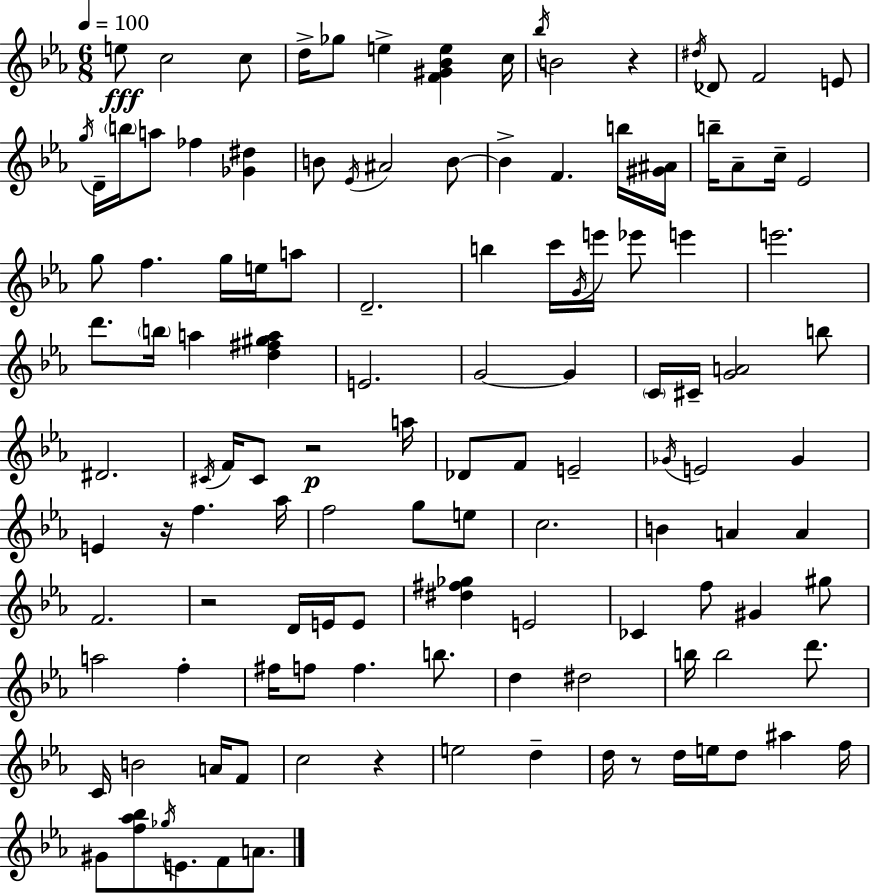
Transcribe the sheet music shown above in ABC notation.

X:1
T:
M:6/8
L:1/8
Q:1/4=100
K:Cm
!fff!=e c4 c | !accent!d/2 _g !accent!=e2 [F^GB=e]2 c/2 | {/b/2} =B4 z2 | {/^d/2} _D F4 =E |
{/g/2} !tenuto!D/2 =b/2 =a _f2 [_G^d]2 | =B {/E/2} ^A4 =B- | !accent!=B2 F3 =b/2 [^G^A]/2 | !tenuto!=b/2 !tenuto!A !tenuto!c/2 E4 |
g f3 g/2 =e/2 =a | !tenuto!D6 | =b2 c'/2 {/G/2} =e'/2 _e' =e'2 | =e'6 |
d'3/2 =b/2 =a2 [d^f^g=a]2 | =E6 | G4- G2 | C/2 !tenuto!^C/2 [G=A]4 =b |
^D6 | {/^C/2} F/2 ^C !p!z4 =a/2 | _D F !tenuto!=E4 | {/_G/2} =E4 _G2 |
=E2 z/2 f3 a/2 | f4 g =e | c6 | =B2 =A2 =A2 |
F6 | z4 D/2 =E/2 =E | [^d^f_g]2 =E4 | _C2 f ^G2 ^g |
=a4 .f2 | ^f/2 =f =f3 =b3/2 | d2 ^d4 | =b/2 =b4 d'3/2 |
C/2 =B4 =A/2 F | c4 z2 | =e4 !tenuto!d2 | d/2 z d/2 =e/2 d ^a2 f/2 |
^G [fab] {/_g/2} =E3/2 F =A3/2 |]